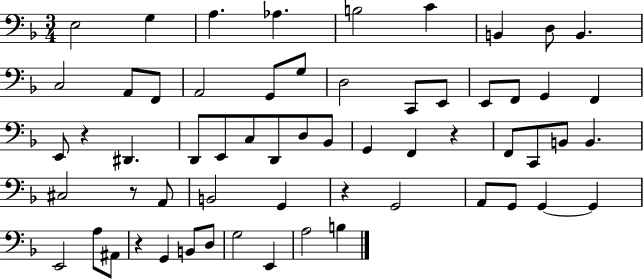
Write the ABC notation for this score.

X:1
T:
M:3/4
L:1/8
K:F clef=bass
E,4 G,2 | A,3 _A,3 | =B,4 C2 | =B,,2 D, =B,,3 |
C,4 A,, F,, | A,,4 G,, G, | D,4 C,, E,, | E,, F,, G,,2 F,,2 |
E,, z2 ^D,,3 | D,, E,, C, D,, D, B,, | G,,2 F,,2 z2 | F,, C,, =B,, =B,,3 |
^C,4 z A,, | =B,,4 G,,2 | z2 G,,4 | A,, G,, G,,2- G,,2 |
E,,4 A, ^A,, | z2 G,,2 =B,, D, | G,4 E,,2 | A,4 =B,2 |]